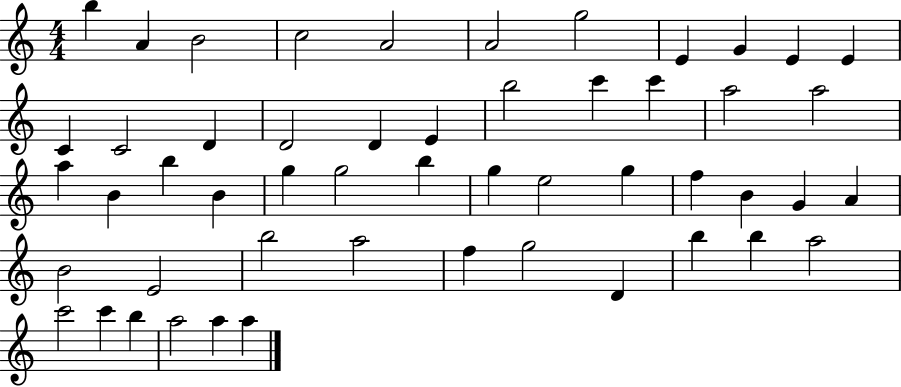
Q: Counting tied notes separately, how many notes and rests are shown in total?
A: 52